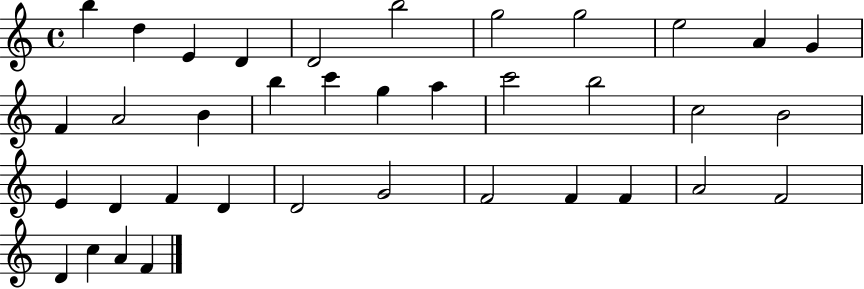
B5/q D5/q E4/q D4/q D4/h B5/h G5/h G5/h E5/h A4/q G4/q F4/q A4/h B4/q B5/q C6/q G5/q A5/q C6/h B5/h C5/h B4/h E4/q D4/q F4/q D4/q D4/h G4/h F4/h F4/q F4/q A4/h F4/h D4/q C5/q A4/q F4/q